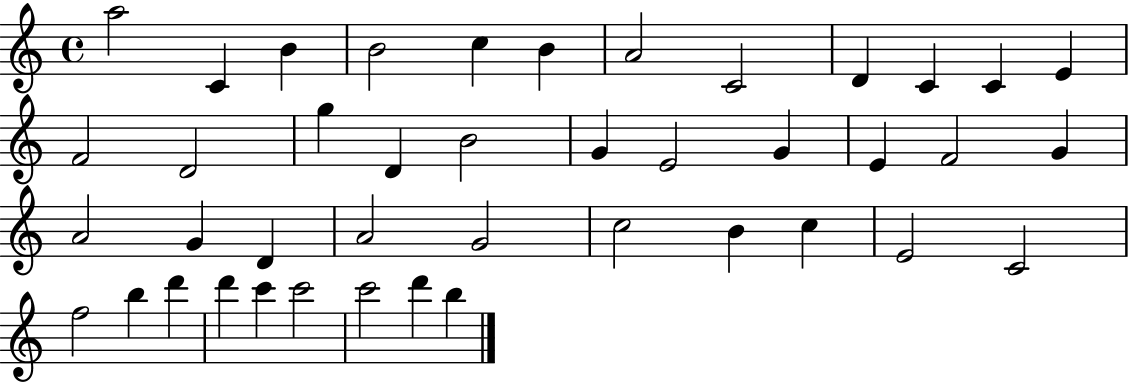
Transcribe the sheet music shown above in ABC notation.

X:1
T:
M:C
L:1/8
K:C
a4 C2 B2 | B4 c2 B2 | A4 C4 | D2 C2 C2 E2 |
F4 D4 | g2 D2 B4 | G2 E4 G2 | E2 F4 G2 |
A4 G2 D2 | A4 G4 | c4 B2 c2 | E4 C4 |
f4 b2 d'2 | d'2 c'2 c'4 | c'4 d'2 b2 |]